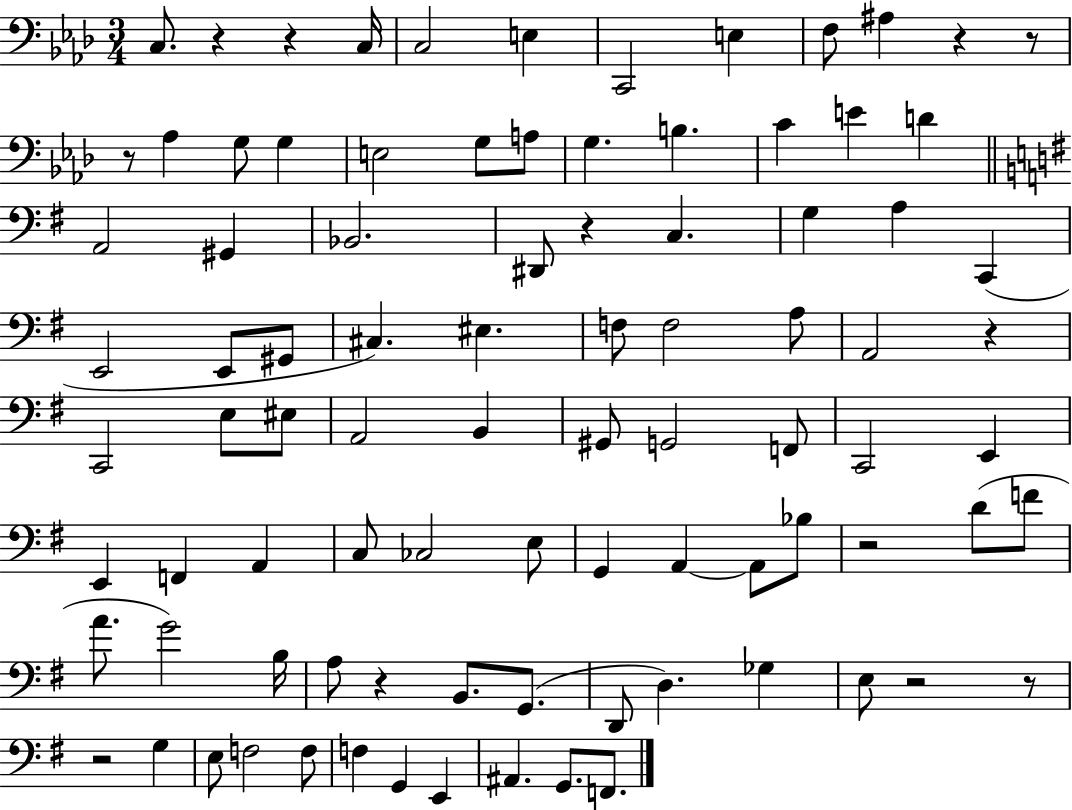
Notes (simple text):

C3/e. R/q R/q C3/s C3/h E3/q C2/h E3/q F3/e A#3/q R/q R/e R/e Ab3/q G3/e G3/q E3/h G3/e A3/e G3/q. B3/q. C4/q E4/q D4/q A2/h G#2/q Bb2/h. D#2/e R/q C3/q. G3/q A3/q C2/q E2/h E2/e G#2/e C#3/q. E#3/q. F3/e F3/h A3/e A2/h R/q C2/h E3/e E#3/e A2/h B2/q G#2/e G2/h F2/e C2/h E2/q E2/q F2/q A2/q C3/e Cb3/h E3/e G2/q A2/q A2/e Bb3/e R/h D4/e F4/e A4/e. G4/h B3/s A3/e R/q B2/e. G2/e. D2/e D3/q. Gb3/q E3/e R/h R/e R/h G3/q E3/e F3/h F3/e F3/q G2/q E2/q A#2/q. G2/e. F2/e.